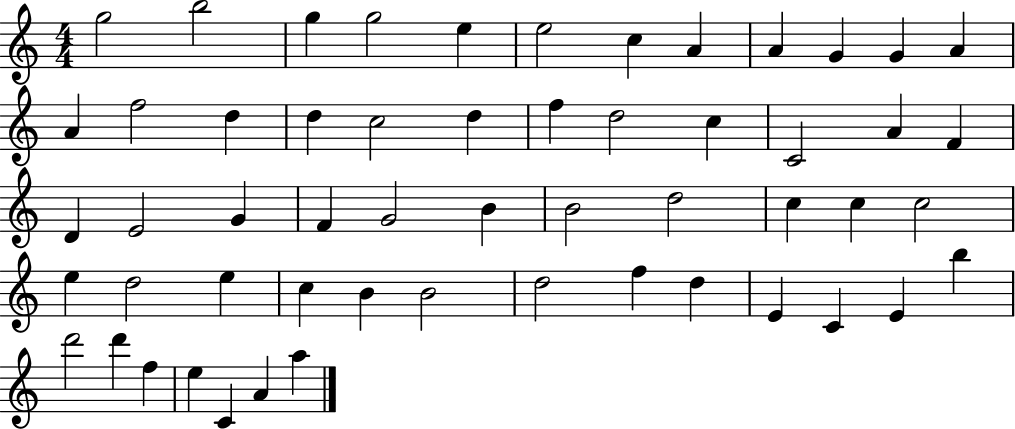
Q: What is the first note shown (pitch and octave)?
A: G5